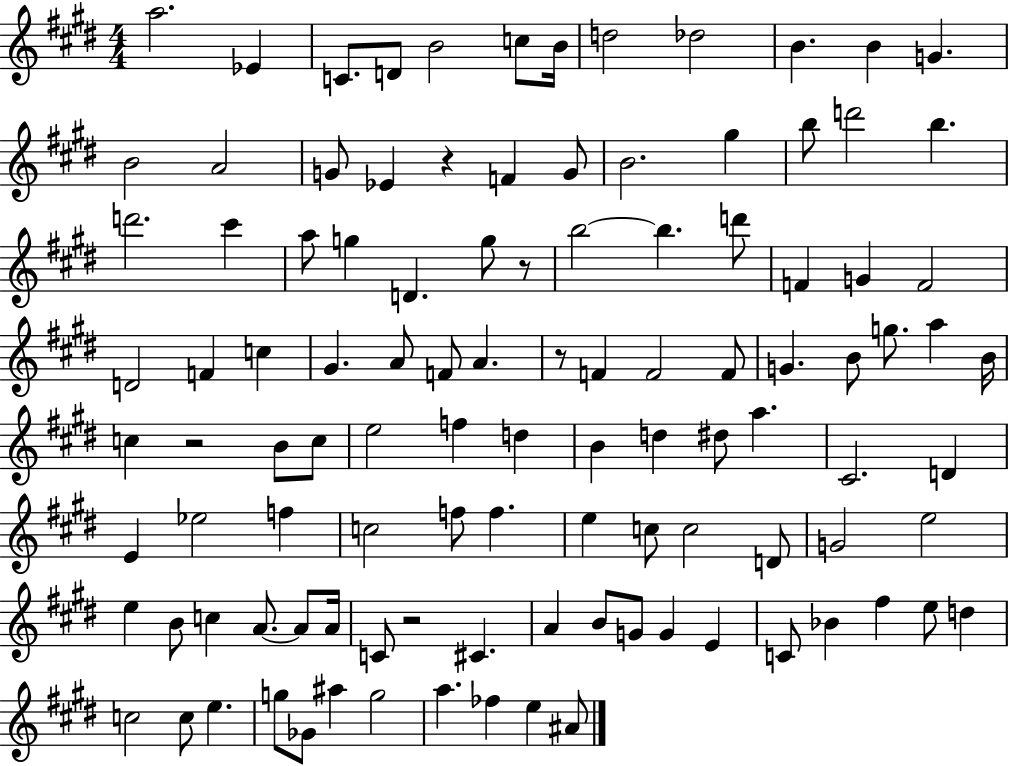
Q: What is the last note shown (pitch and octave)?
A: A#4